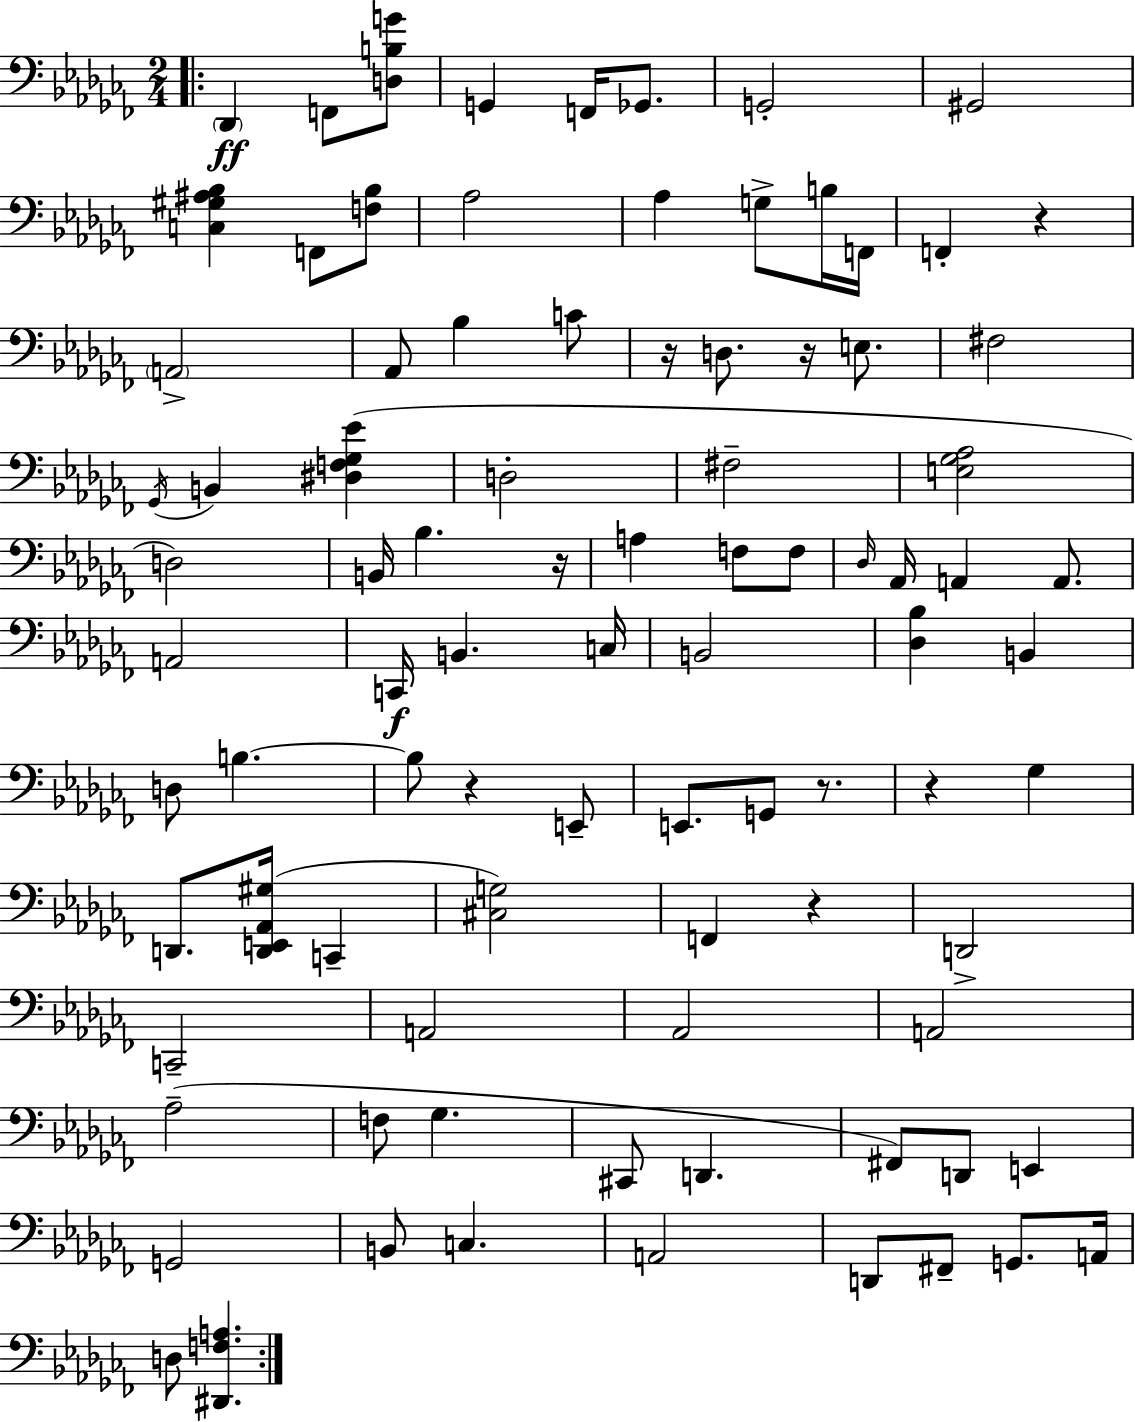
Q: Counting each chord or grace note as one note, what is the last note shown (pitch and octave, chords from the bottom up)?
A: [D#2,F3,A3]